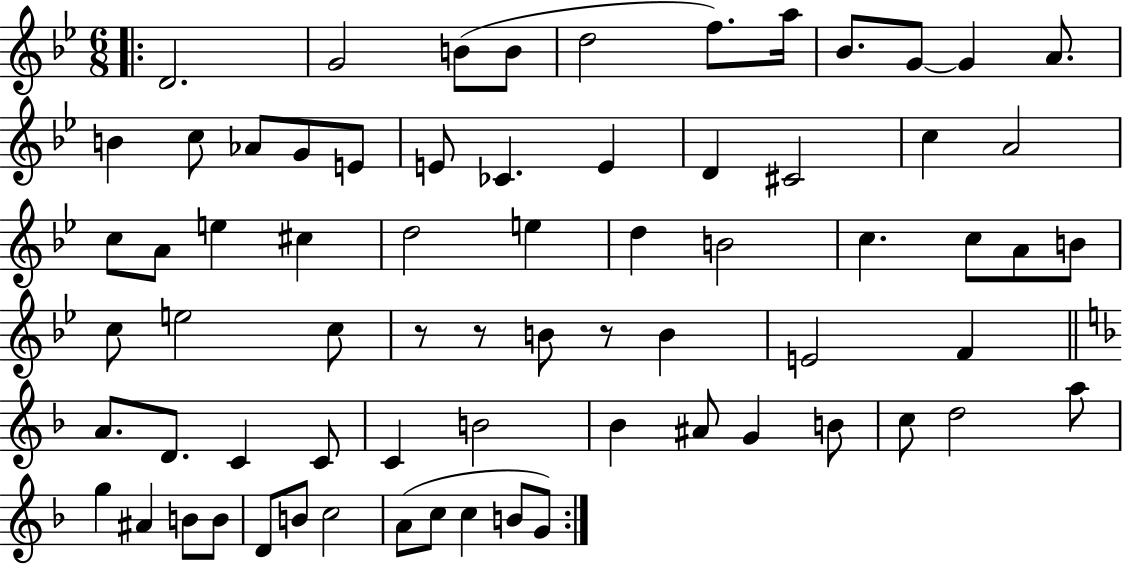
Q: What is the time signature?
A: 6/8